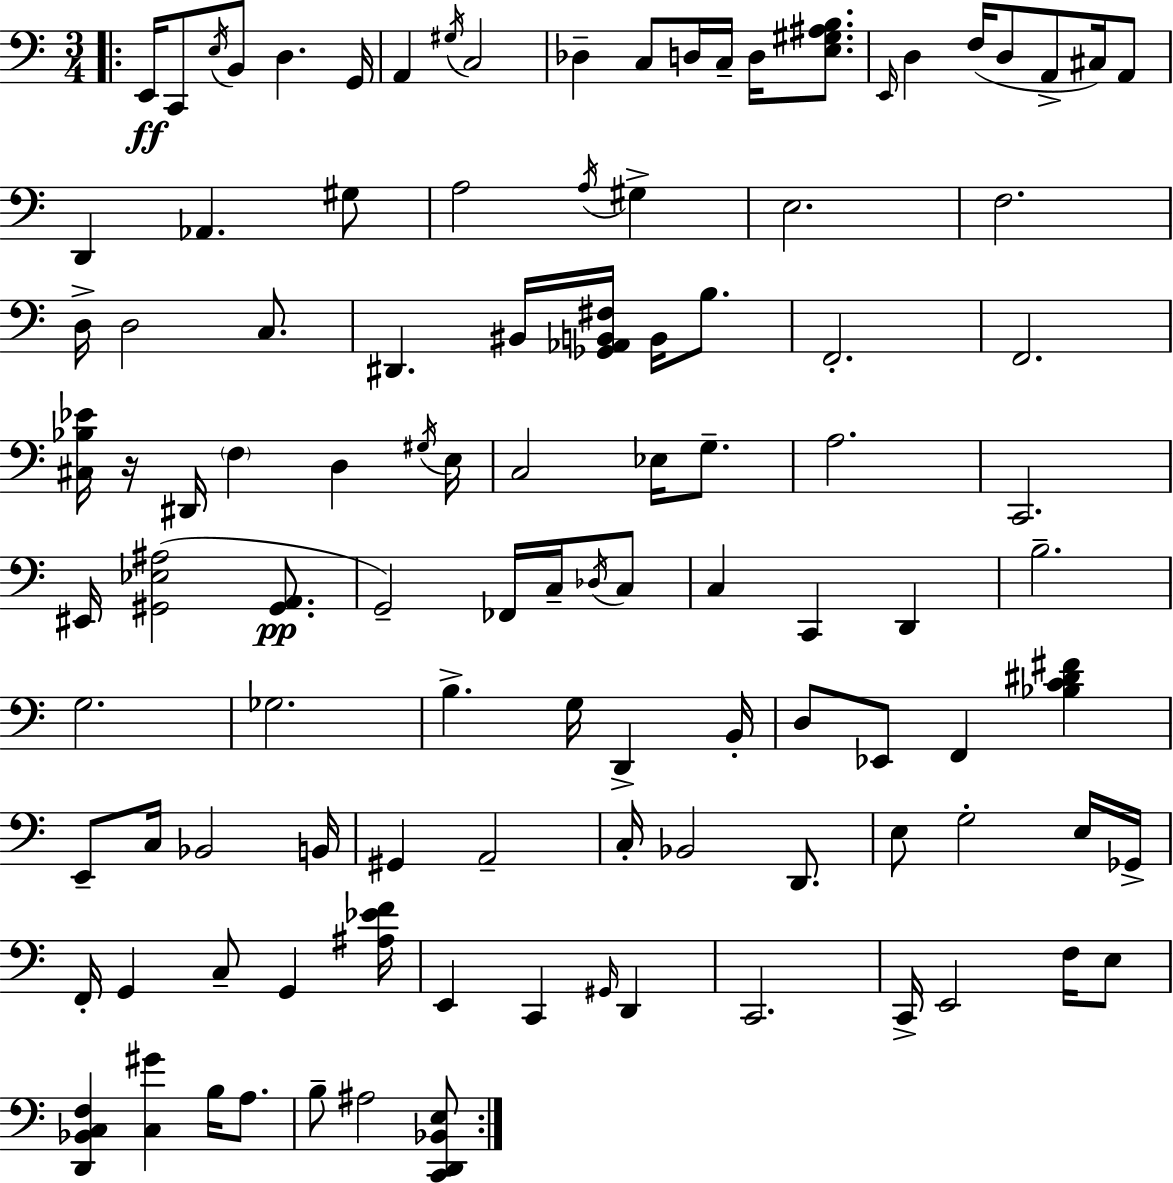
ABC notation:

X:1
T:
M:3/4
L:1/8
K:C clef=bass
|: !ff!E,,/2 C,, {/E,/2} B,, D,3 G,,/2 | A,,2 {/^G,/2} C,4 | !tenuto!_D,2 C, =D,/2 !tenuto!C,/2 =D,/2 [E,^G,^A,B,]3/2 | {E,,/2} D,2 (F,/2 D, !accent!A,, ^C,/2) A,, |
D,,2 _A,,3 ^G, | A,4 {/A,/2} !accent!^G,2 | E,6 | F,6 |
!accent!D,/2 D,4 C,3/2 | ^D,,3 ^B,,/2 [_G,,_A,,=B,,^F,]/2 =B,,/2 =B,3/2 | .F,,6 | F,,6 |
[^C,_B,_E]/2 z/2 ^D,,/2 F,2 =D,2 {/^G,/2} =E,/2 | C,4 _E,/2 !tenuto!G,3/2 | A,6 | C,,6 |
^E,,/2 ([^G,,_E,^A,]4 !pp![^G,,=A,,]3/2 | !tenuto!G,,4) _F,,/2 !tenuto!C,/2 {/_D,/2} C, | C,2 C,,2 D,,2 | !tenuto!B,6 |
G,6 | _G,6 | !accent!B,3 G,/2 !accent!D,,2 .B,,/2 | D, _E,, F,,2 [_B,C^D^F]2 |
!tenuto!E,, C,/2 _B,,4 =B,,/2 | ^G,,2 !tenuto!A,,4 | .C,/2 _B,,4 D,,3/2 | E, .G,4 E,/2 !accent!_G,,/2 |
.F,,/2 G,,2 !tenuto!C, G,,2 [^A,_EF]/2 | E,,2 C,,2 {^G,,/2} D,,2 | C,,6 | !accent!C,,/2 E,,4 F,/2 E, |
[D,,_B,,C,F,]2 [C,^G]2 =B,/2 A,3/2 | !tenuto!B, ^A,4 [C,,D,,_B,,E,] :|